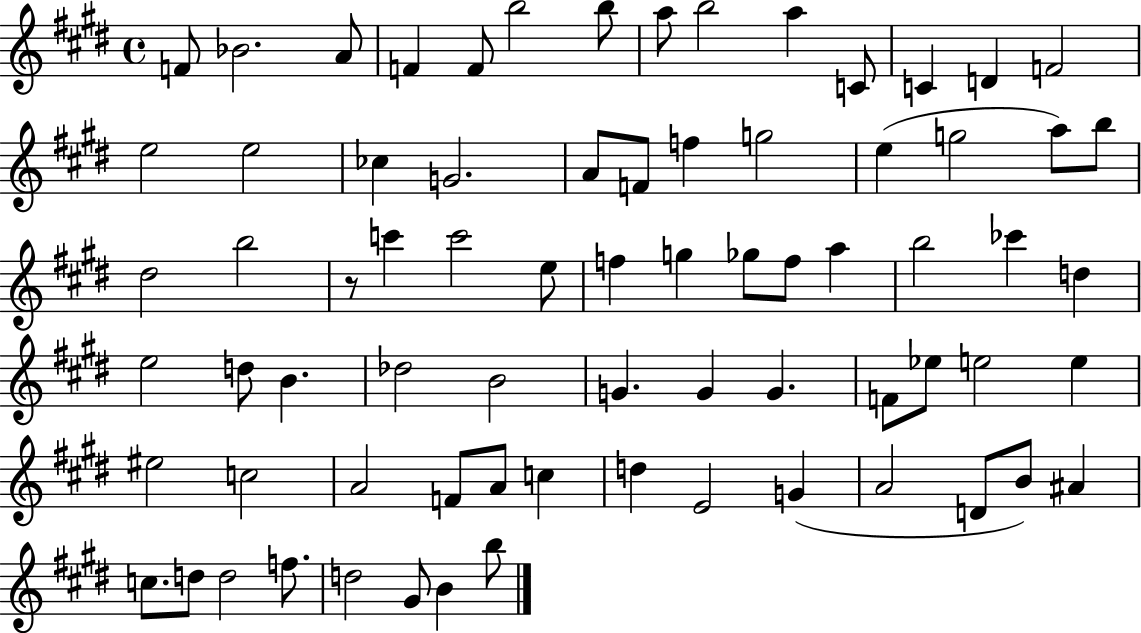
{
  \clef treble
  \time 4/4
  \defaultTimeSignature
  \key e \major
  f'8 bes'2. a'8 | f'4 f'8 b''2 b''8 | a''8 b''2 a''4 c'8 | c'4 d'4 f'2 | \break e''2 e''2 | ces''4 g'2. | a'8 f'8 f''4 g''2 | e''4( g''2 a''8) b''8 | \break dis''2 b''2 | r8 c'''4 c'''2 e''8 | f''4 g''4 ges''8 f''8 a''4 | b''2 ces'''4 d''4 | \break e''2 d''8 b'4. | des''2 b'2 | g'4. g'4 g'4. | f'8 ees''8 e''2 e''4 | \break eis''2 c''2 | a'2 f'8 a'8 c''4 | d''4 e'2 g'4( | a'2 d'8 b'8) ais'4 | \break c''8. d''8 d''2 f''8. | d''2 gis'8 b'4 b''8 | \bar "|."
}